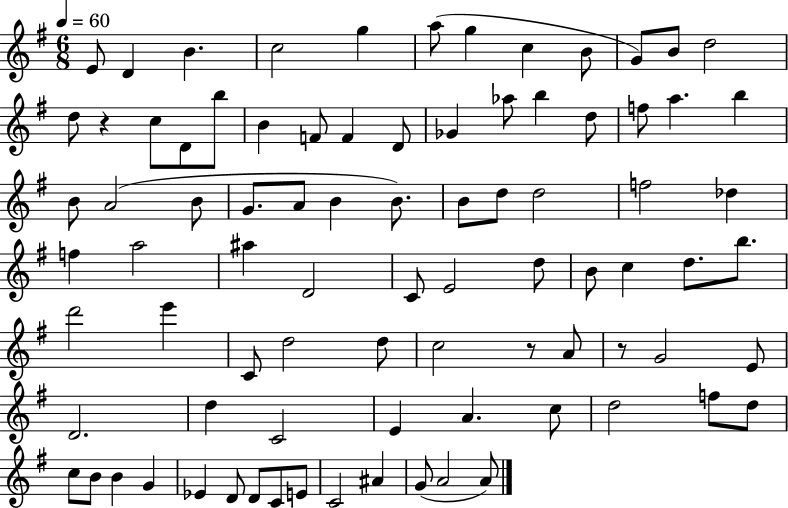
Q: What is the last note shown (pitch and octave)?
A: A4